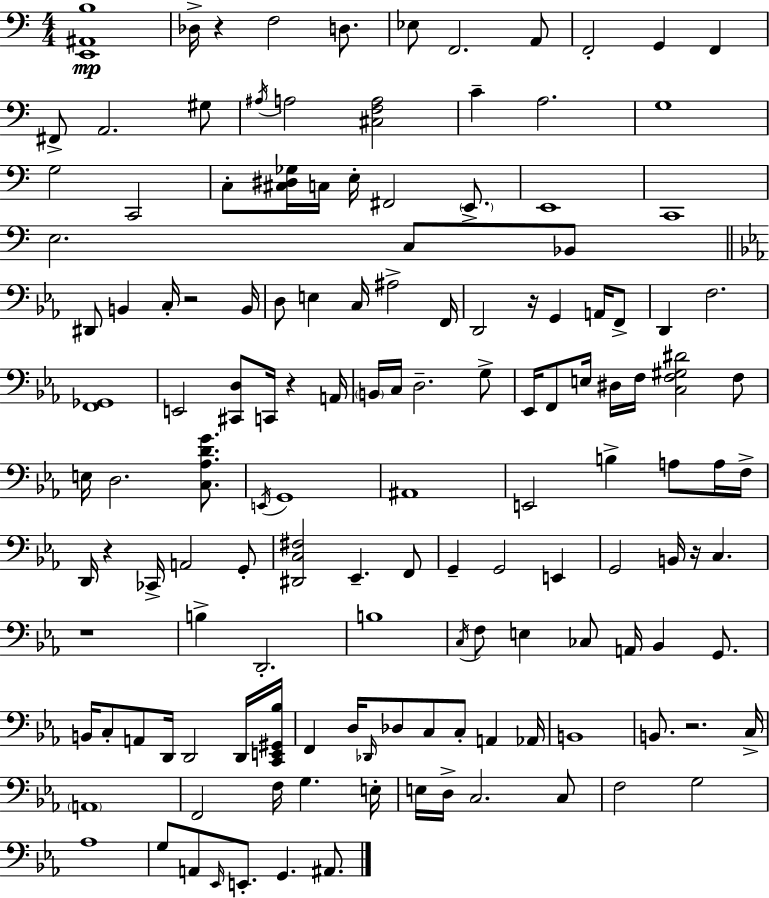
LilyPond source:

{
  \clef bass
  \numericTimeSignature
  \time 4/4
  \key a \minor
  <e, ais, b>1\mp | des16-> r4 f2 d8. | ees8 f,2. a,8 | f,2-. g,4 f,4 | \break fis,8-> a,2. gis8 | \acciaccatura { ais16 } a2 <cis f a>2 | c'4-- a2. | g1 | \break g2 c,2 | c8-. <cis dis ges>16 c16 e16-. fis,2 \parenthesize e,8.-> | e,1 | c,1 | \break e2. c8 bes,8 | \bar "||" \break \key c \minor dis,8 b,4 c16-. r2 b,16 | d8 e4 c16 ais2-> f,16 | d,2 r16 g,4 a,16 f,8-> | d,4 f2. | \break <f, ges,>1 | e,2 <cis, d>8 c,16 r4 a,16 | \parenthesize b,16 c16 d2.-- g8-> | ees,16 f,8 e16 dis16 f16 <c f gis dis'>2 f8 | \break e16 d2. <c aes d' g'>8. | \acciaccatura { e,16 } g,1 | ais,1 | e,2 b4-> a8 a16 f16-> | \break d,16 r4 ces,16-> a,2 g,8-. | <dis, c fis>2 ees,4.-- f,8 | g,4-- g,2 e,4 | g,2 b,16 r16 c4. | \break r1 | b4-> d,2.-. | b1 | \acciaccatura { c16 } f8 e4 ces8 a,16 bes,4 g,8. | \break b,16 c8-. a,8 d,16 d,2 d,16 <c, e, gis, bes>16 | f,4 d16 \grace { des,16 } des8 c8 c8-. a,4 aes,16 | b,1 | b,8. r2. c16-> | \break \parenthesize a,1 | f,2 f16 g4. e16-. | e16 d16-> c2. c8 | f2 g2 | \break aes1 | g8 a,8 \grace { ees,16 } e,8.-. g,4. ais,8. | \bar "|."
}